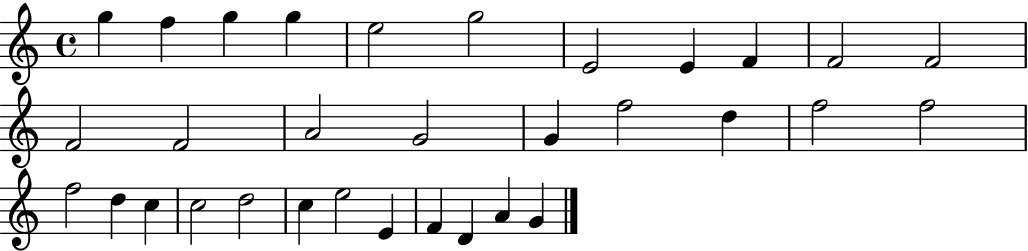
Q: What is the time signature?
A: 4/4